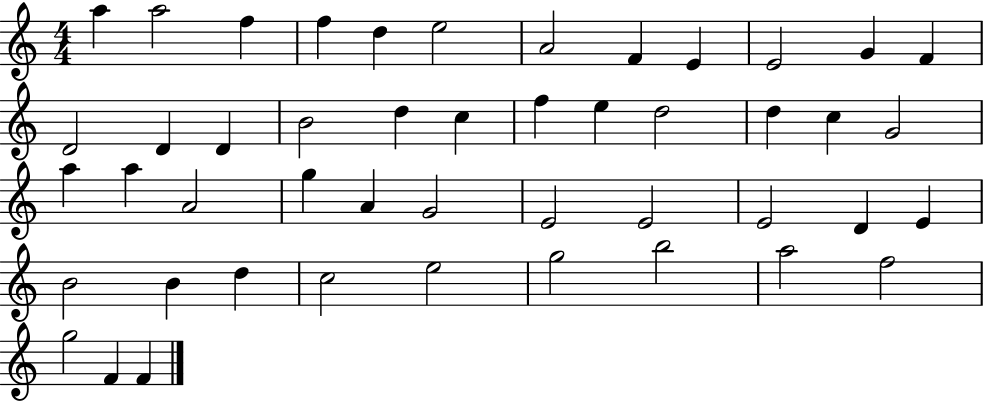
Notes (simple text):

A5/q A5/h F5/q F5/q D5/q E5/h A4/h F4/q E4/q E4/h G4/q F4/q D4/h D4/q D4/q B4/h D5/q C5/q F5/q E5/q D5/h D5/q C5/q G4/h A5/q A5/q A4/h G5/q A4/q G4/h E4/h E4/h E4/h D4/q E4/q B4/h B4/q D5/q C5/h E5/h G5/h B5/h A5/h F5/h G5/h F4/q F4/q